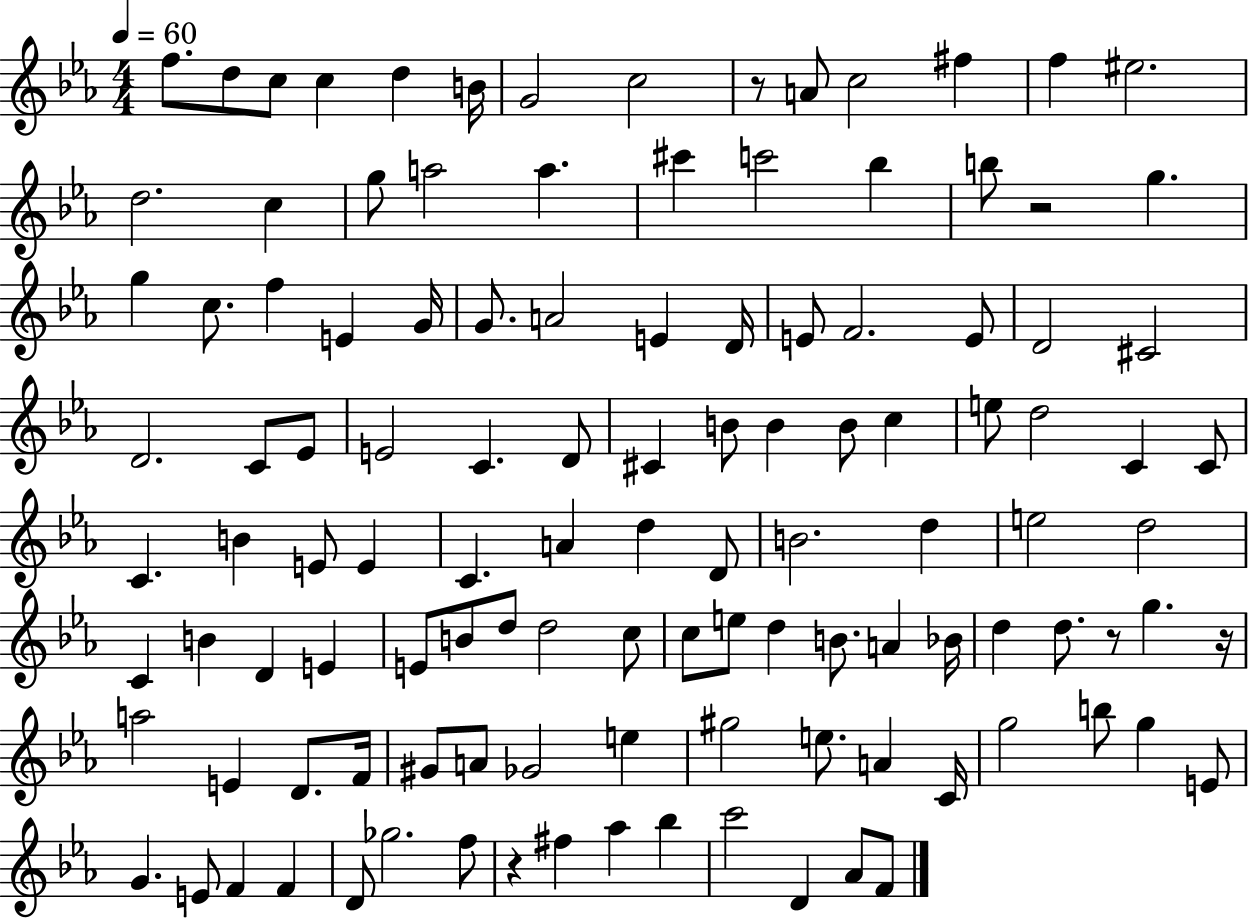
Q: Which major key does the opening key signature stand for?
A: Eb major